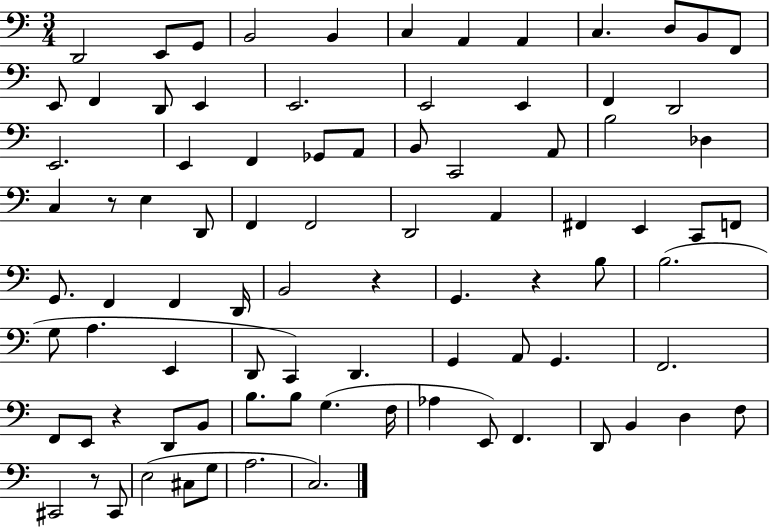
D2/h E2/e G2/e B2/h B2/q C3/q A2/q A2/q C3/q. D3/e B2/e F2/e E2/e F2/q D2/e E2/q E2/h. E2/h E2/q F2/q D2/h E2/h. E2/q F2/q Gb2/e A2/e B2/e C2/h A2/e B3/h Db3/q C3/q R/e E3/q D2/e F2/q F2/h D2/h A2/q F#2/q E2/q C2/e F2/e G2/e. F2/q F2/q D2/s B2/h R/q G2/q. R/q B3/e B3/h. G3/e A3/q. E2/q D2/e C2/q D2/q. G2/q A2/e G2/q. F2/h. F2/e E2/e R/q D2/e B2/e B3/e. B3/e G3/q. F3/s Ab3/q E2/e F2/q. D2/e B2/q D3/q F3/e C#2/h R/e C#2/e E3/h C#3/e G3/e A3/h. C3/h.